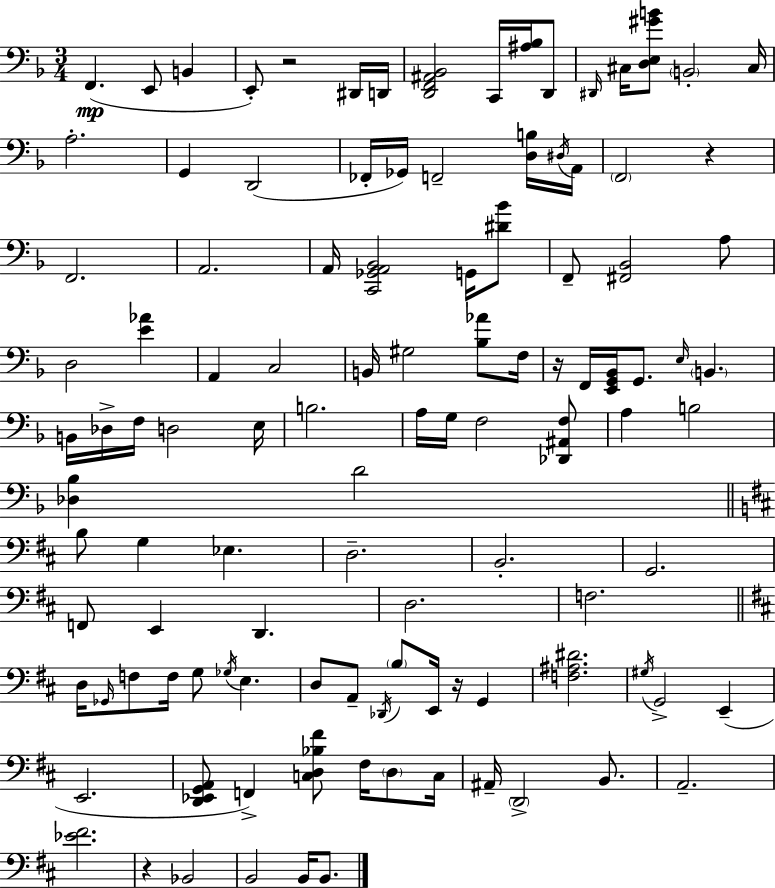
X:1
T:
M:3/4
L:1/8
K:Dm clef=bass
(!mp!F,,3 E,, =B,,2 | .E,,) z4 ^D,,/2 =D,,/2 | [D,,F,,^A,,B,,]4 C,,/2 [^A,B,]/2 D,, | {^D,,/2} ^C,/2 [=D,E,^G=B] .=B,,4 ^C,/2 |
.A,6 | G,,2 (D,,4 | ._F,,/2 _G,,/2) !tenuto!=F,,4 [D,=B,]/2 {/^D,/2} A,,/2 | F,,4 z2 |
F,,6 | A,,6 | A,,/2 [C,,_G,,A,,B,,]4 =G,,/2 [^DB] | !tenuto!F,, [^F,,B,,]4 A, |
D,4 [E_A]2 | A,,2 C,4 | =B,,/2 ^G,4 [_B,_A] F,/2 | z/2 F,,/2 [E,,G,,B,,]/2 G,,3/2 {E,/2} =B,,3 |
=B,,/2 !accent!_D,/2 F,/2 =D,4 E,/2 | =B,6 | A,/2 G,/2 F,4 [_D,,^A,,F,] | A,2 =B,4 |
[_D,B,]2 =D4 ||
K:D clef=bass
B, G,2 _E,3 | !tenuto!D,6 | .B,,6 | G,,6 |
=F,, E,,2 D,,3 | D,6 | =F,6 ||
K:D clef=bass
D,/2 {_G,,/2} =F, =F,/2 =G, {/_G,/2} E,3 | D, !tenuto!A,, {/_D,,/2} B, E,,/2 z/2 G,,2 | [=F,^A,^D]6 | {/^G,/2} !accent!=G,,4 (!tenuto!E,,2 |
E,,6 | [D,,_E,,G,,A,,] !accent!=F,,2) [=C,D,_B,^F] ^F,/2 D, =C,/2 | !tenuto!^A,,/2 !accent!D,,4 B,,3/2 | !tenuto!A,,6 |
[_EF]6 | z2 _B,,4 | B,,4 B,,/2 B,,3/2 |]